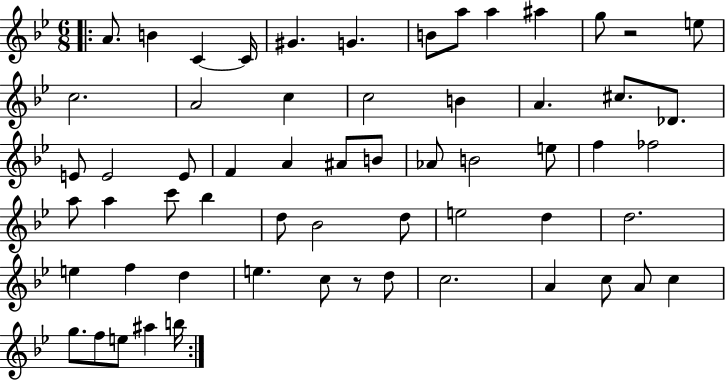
A4/e. B4/q C4/q C4/s G#4/q. G4/q. B4/e A5/e A5/q A#5/q G5/e R/h E5/e C5/h. A4/h C5/q C5/h B4/q A4/q. C#5/e. Db4/e. E4/e E4/h E4/e F4/q A4/q A#4/e B4/e Ab4/e B4/h E5/e F5/q Fb5/h A5/e A5/q C6/e Bb5/q D5/e Bb4/h D5/e E5/h D5/q D5/h. E5/q F5/q D5/q E5/q. C5/e R/e D5/e C5/h. A4/q C5/e A4/e C5/q G5/e. F5/e E5/e A#5/q B5/s